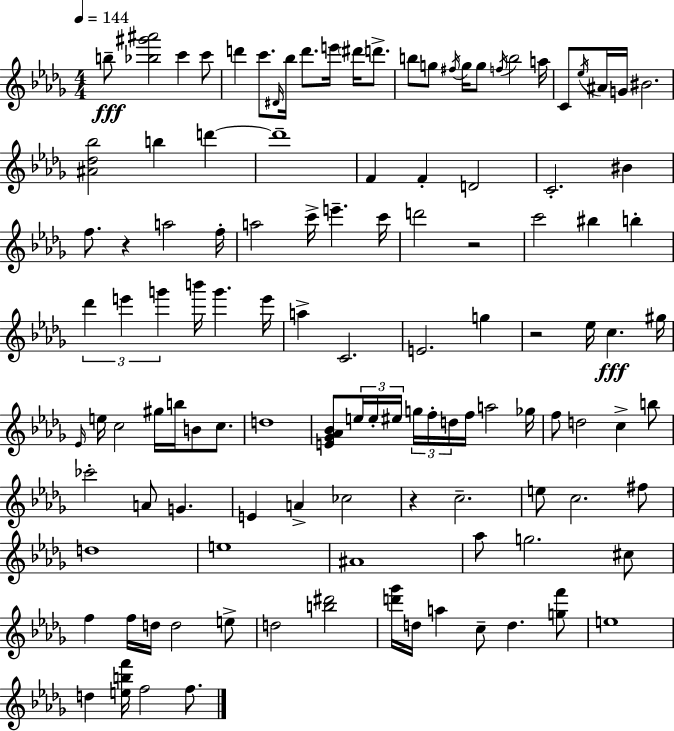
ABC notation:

X:1
T:
M:4/4
L:1/8
Q:1/4=144
K:Bbm
!fff!!tenuto!=b [_b^g'^a']4 c'2 c' | =d'2 c'3/2 {^D/2} b/2 =d'3/2 =e'/2 ^d'/2 !accent!=d'3/2 | =b =g {/^f/2} =g/2 =g {/=f/2} =b4 =a/2 | C {/e/2} ^A/2 =G/2 ^B6 |
[^Adb]4 =b2 =d'2- | !tenuto!=d'8 | F2 .F2 =D4 | .C6 ^B2 |
f3/2 z2 =a4 .f/2 | =a4 !accent!c'/2 !tenuto!=e'3 c'/2 | =d'4 z4 | c'4 ^b2 .=b2 |
(3d'2 =e'2 =g'2 =b'/2 =g'3 =e'/2 | !accent!=a2 C6 | =E6 =g2 | z4 e/2 !fff!c3 ^g/2 |
{E/2} =e/2 c4 ^g/2 =b/2 =B c3/2 | =d8 | [=EGAB] (3=e/2 .=e/2 ^e/2 (3=g/2 .f/2 =d/2 f/2 =a4 _g/2 | f =d4 !accent!c2 =b |
._c'4 =A =G3 | =E2 !accent!=A2 _c4 | z2 !tenuto!c6 | =e c6 ^f |
=d8 | =e8 | ^A8 | a =g6 ^c |
f2 f/2 =d/2 =d4 !accent!=e | =d4 [=b^d']4 | [=d'g']/2 =d/2 =a2 !tenuto!c =d3 [=gf'] | =e8 |
=d2 [=e=bf']/2 f4 f3/2 |]